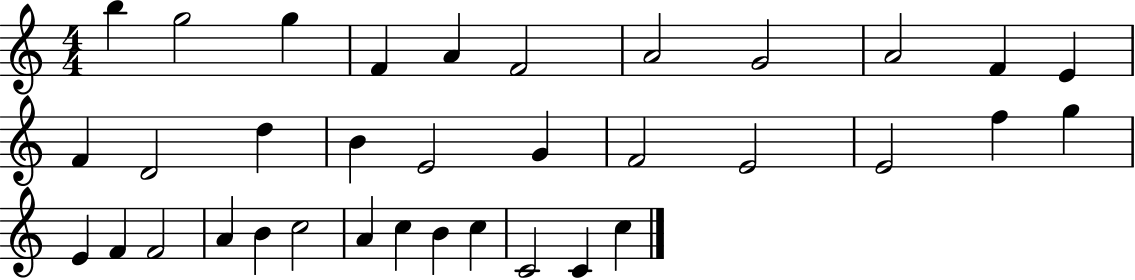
B5/q G5/h G5/q F4/q A4/q F4/h A4/h G4/h A4/h F4/q E4/q F4/q D4/h D5/q B4/q E4/h G4/q F4/h E4/h E4/h F5/q G5/q E4/q F4/q F4/h A4/q B4/q C5/h A4/q C5/q B4/q C5/q C4/h C4/q C5/q